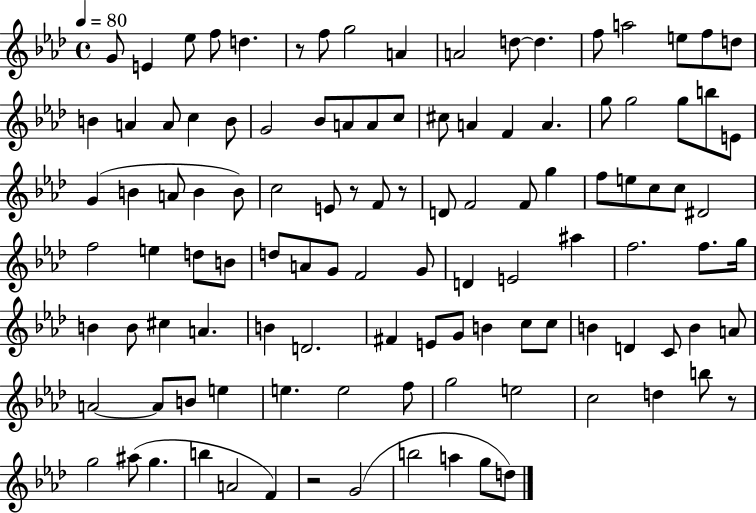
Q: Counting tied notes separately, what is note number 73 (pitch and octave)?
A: D4